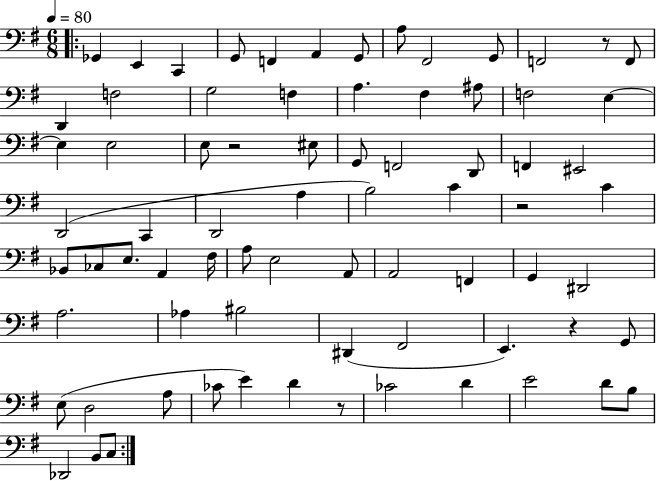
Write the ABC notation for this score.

X:1
T:
M:6/8
L:1/8
Q:1/4=80
K:G clef=bass
|: _G,,2 E,,2 C,,2 | G,, =F,,2 A,,2 G,, | A, F,,4 G,, | =F,,4 z =F,, |
D,,2 =F,4 | G,4 =F,2 | A,3 F,2 ^A, | =F,4 E,2- |
E,2 E,4 | E, z4 ^E, | G,, =F,,4 D,, | =F,,2 ^E,,4 |
(D,,4 C,,2 | D,,4 A,2 | B,4) C2 | z4 C2 |
_B,, _C, E,3/2 A,,2 F,/2 | A, E,4 A,, | A,,4 =F,,2 | G,,2 ^D,,4 |
A,6 | _A,2 ^B,4 | (^D,,2 F,,4 | E,,3) z2 G,, |
(E, D,4 A, | _C E2) D2 z | _C4 D2 | E4 D B, |
_D,,4 B,, C, :|